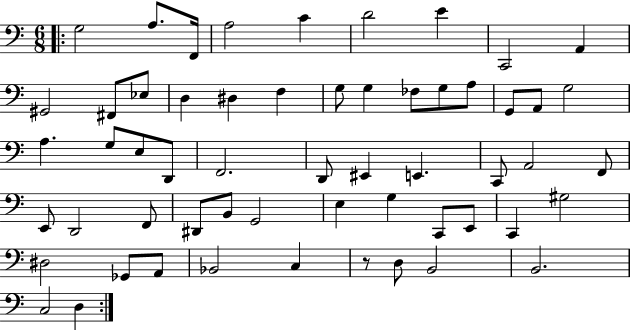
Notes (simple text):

G3/h A3/e. F2/s A3/h C4/q D4/h E4/q C2/h A2/q G#2/h F#2/e Eb3/e D3/q D#3/q F3/q G3/e G3/q Fb3/e G3/e A3/e G2/e A2/e G3/h A3/q. G3/e E3/e D2/e F2/h. D2/e E#2/q E2/q. C2/e A2/h F2/e E2/e D2/h F2/e D#2/e B2/e G2/h E3/q G3/q C2/e E2/e C2/q G#3/h D#3/h Gb2/e A2/e Bb2/h C3/q R/e D3/e B2/h B2/h. C3/h D3/q